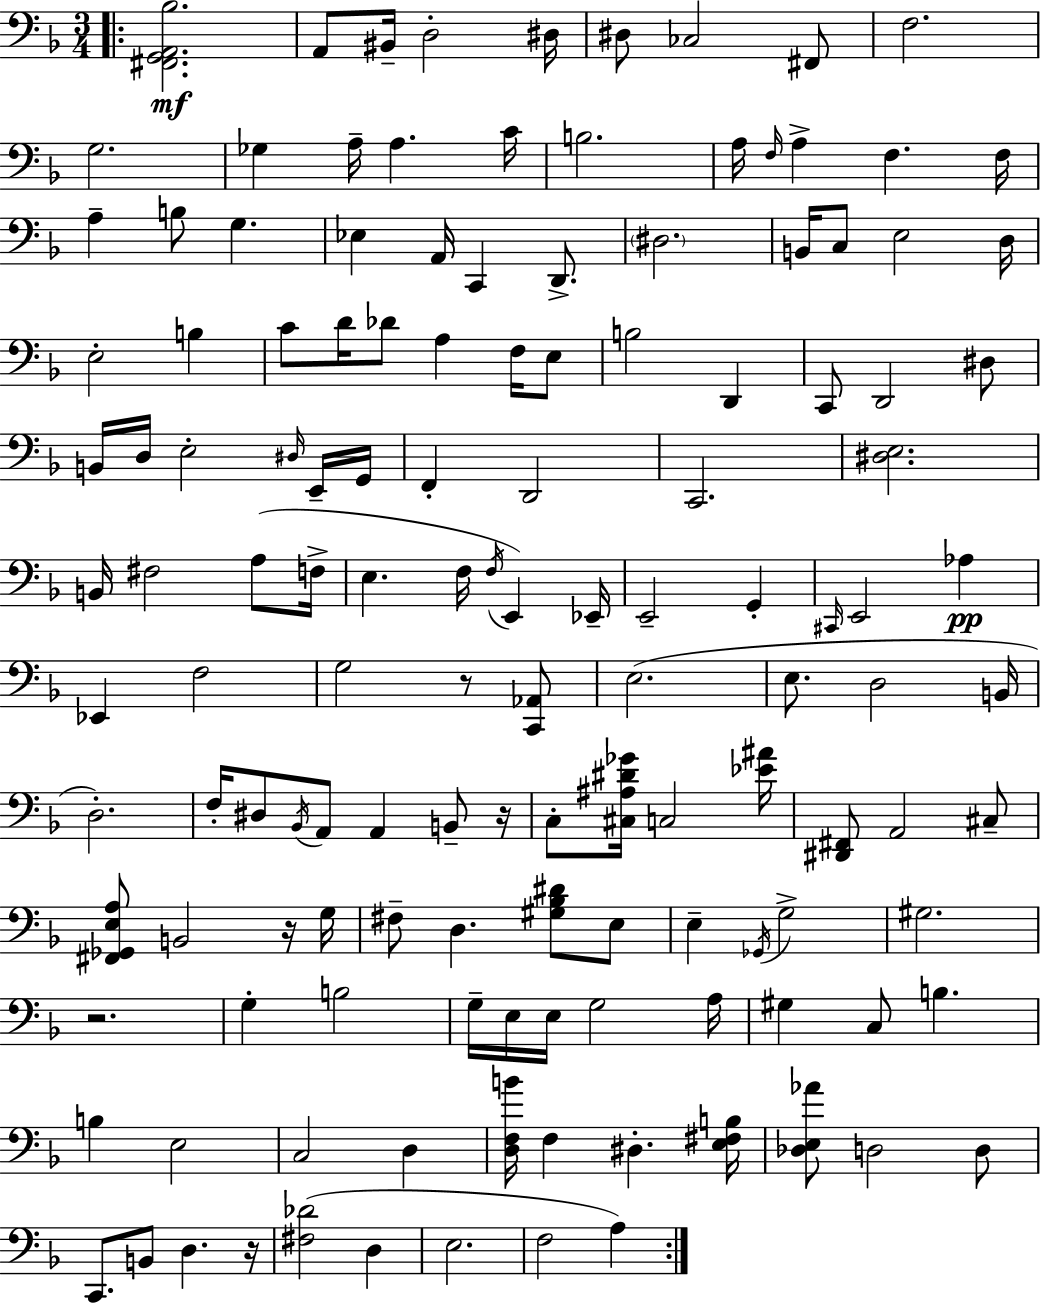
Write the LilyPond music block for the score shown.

{
  \clef bass
  \numericTimeSignature
  \time 3/4
  \key d \minor
  \repeat volta 2 { \bar ".|:" <fis, g, a, bes>2.\mf | a,8 bis,16-- d2-. dis16 | dis8 ces2 fis,8 | f2. | \break g2. | ges4 a16-- a4. c'16 | b2. | a16 \grace { f16 } a4-> f4. f16 | \break a4-- b8 g4. | ees4 a,16 c,4 d,8.-> | \parenthesize dis2. | b,16 c8 e2 d16 | \break e2-. b4 | c'8 d'16 des'8 a4 f16 e8 | b2 d,4 | c,8 d,2 dis8 | \break b,16 d16 e2-. \grace { dis16 } e,16-- g,16 | f,4-. d,2 | c,2. | <dis e>2. | \break b,16 fis2 a8( f16-> | e4. f16 \acciaccatura { f16 } e,4) ees,16-- | e,2-- g,4-. | \grace { cis,16 } e,2 aes4\pp | \break ees,4 f2 | g2 r8 <c, aes,>8 | e2.( | e8. d2 b,16 | \break d2.-.) | f16-. dis8 \acciaccatura { bes,16 } a,8 a,4 b,8-- r16 | c8-. <cis ais dis' ges'>16 c2 <ees' ais'>16 | <dis, fis,>8 a,2 cis8-- | \break <fis, ges, e a>8 b,2 r16 g16 | fis8-- d4. <gis bes dis'>8 e8 | e4-- \acciaccatura { ges,16 } g2-> | gis2. | \break r2. | g4-. b2 | g16-- e16 e16 g2 a16 | gis4 c8 b4. | \break b4 e2 | c2 d4 | <d f b'>16 f4 dis4.-. <e fis b>16 | <des e aes'>8 d2 d8 | \break c,8. b,8 d4. r16 | <fis des'>2( d4 | e2. | f2 a4) | \break }
}